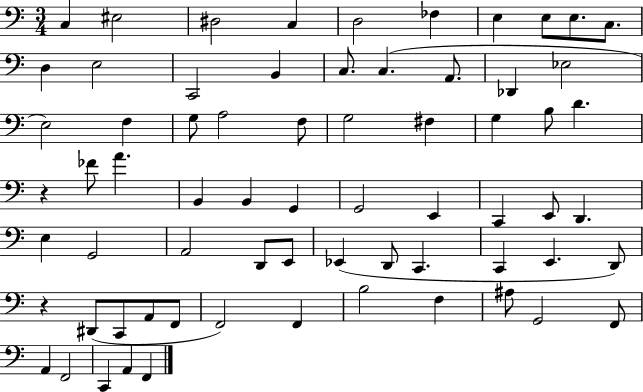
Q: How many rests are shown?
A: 2